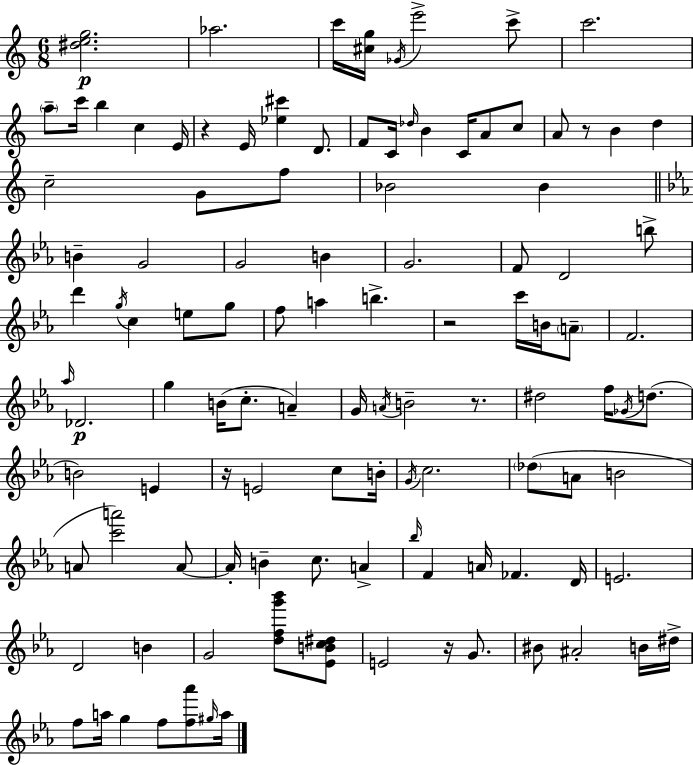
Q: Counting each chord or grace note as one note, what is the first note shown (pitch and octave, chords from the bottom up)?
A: [D#5,E5,G5]